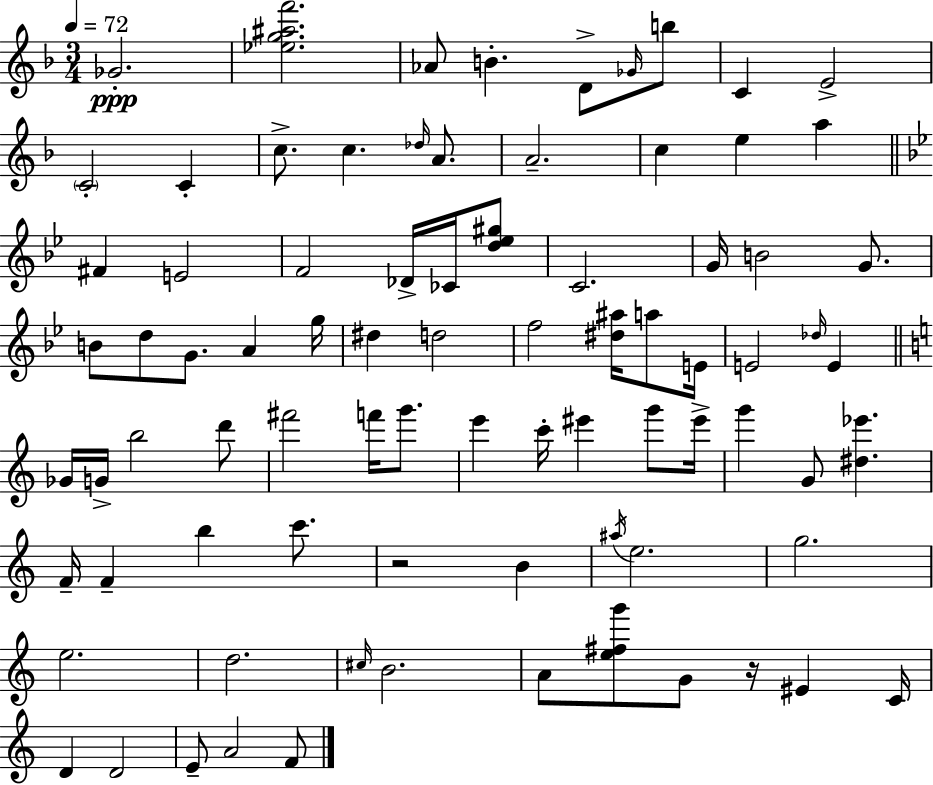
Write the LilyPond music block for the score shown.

{
  \clef treble
  \numericTimeSignature
  \time 3/4
  \key d \minor
  \tempo 4 = 72
  ges'2.-.\ppp | <ees'' g'' ais'' f'''>2. | aes'8 b'4.-. d'8-> \grace { ges'16 } b''8 | c'4 e'2-> | \break \parenthesize c'2-. c'4-. | c''8.-> c''4. \grace { des''16 } a'8. | a'2.-- | c''4 e''4 a''4 | \break \bar "||" \break \key g \minor fis'4 e'2 | f'2 des'16-> ces'16 <d'' ees'' gis''>8 | c'2. | g'16 b'2 g'8. | \break b'8 d''8 g'8. a'4 g''16 | dis''4 d''2 | f''2 <dis'' ais''>16 a''8 e'16 | e'2 \grace { des''16 } e'4 | \break \bar "||" \break \key a \minor ges'16 g'16-> b''2 d'''8 | fis'''2 f'''16 g'''8. | e'''4 c'''16-. eis'''4 g'''8 eis'''16-> | g'''4 g'8 <dis'' ees'''>4. | \break f'16-- f'4-- b''4 c'''8. | r2 b'4 | \acciaccatura { ais''16 } e''2. | g''2. | \break e''2. | d''2. | \grace { cis''16 } b'2. | a'8 <e'' fis'' g'''>8 g'8 r16 eis'4 c'16 | \break d'4 d'2 | e'8-- a'2 f'8 | \bar "|."
}